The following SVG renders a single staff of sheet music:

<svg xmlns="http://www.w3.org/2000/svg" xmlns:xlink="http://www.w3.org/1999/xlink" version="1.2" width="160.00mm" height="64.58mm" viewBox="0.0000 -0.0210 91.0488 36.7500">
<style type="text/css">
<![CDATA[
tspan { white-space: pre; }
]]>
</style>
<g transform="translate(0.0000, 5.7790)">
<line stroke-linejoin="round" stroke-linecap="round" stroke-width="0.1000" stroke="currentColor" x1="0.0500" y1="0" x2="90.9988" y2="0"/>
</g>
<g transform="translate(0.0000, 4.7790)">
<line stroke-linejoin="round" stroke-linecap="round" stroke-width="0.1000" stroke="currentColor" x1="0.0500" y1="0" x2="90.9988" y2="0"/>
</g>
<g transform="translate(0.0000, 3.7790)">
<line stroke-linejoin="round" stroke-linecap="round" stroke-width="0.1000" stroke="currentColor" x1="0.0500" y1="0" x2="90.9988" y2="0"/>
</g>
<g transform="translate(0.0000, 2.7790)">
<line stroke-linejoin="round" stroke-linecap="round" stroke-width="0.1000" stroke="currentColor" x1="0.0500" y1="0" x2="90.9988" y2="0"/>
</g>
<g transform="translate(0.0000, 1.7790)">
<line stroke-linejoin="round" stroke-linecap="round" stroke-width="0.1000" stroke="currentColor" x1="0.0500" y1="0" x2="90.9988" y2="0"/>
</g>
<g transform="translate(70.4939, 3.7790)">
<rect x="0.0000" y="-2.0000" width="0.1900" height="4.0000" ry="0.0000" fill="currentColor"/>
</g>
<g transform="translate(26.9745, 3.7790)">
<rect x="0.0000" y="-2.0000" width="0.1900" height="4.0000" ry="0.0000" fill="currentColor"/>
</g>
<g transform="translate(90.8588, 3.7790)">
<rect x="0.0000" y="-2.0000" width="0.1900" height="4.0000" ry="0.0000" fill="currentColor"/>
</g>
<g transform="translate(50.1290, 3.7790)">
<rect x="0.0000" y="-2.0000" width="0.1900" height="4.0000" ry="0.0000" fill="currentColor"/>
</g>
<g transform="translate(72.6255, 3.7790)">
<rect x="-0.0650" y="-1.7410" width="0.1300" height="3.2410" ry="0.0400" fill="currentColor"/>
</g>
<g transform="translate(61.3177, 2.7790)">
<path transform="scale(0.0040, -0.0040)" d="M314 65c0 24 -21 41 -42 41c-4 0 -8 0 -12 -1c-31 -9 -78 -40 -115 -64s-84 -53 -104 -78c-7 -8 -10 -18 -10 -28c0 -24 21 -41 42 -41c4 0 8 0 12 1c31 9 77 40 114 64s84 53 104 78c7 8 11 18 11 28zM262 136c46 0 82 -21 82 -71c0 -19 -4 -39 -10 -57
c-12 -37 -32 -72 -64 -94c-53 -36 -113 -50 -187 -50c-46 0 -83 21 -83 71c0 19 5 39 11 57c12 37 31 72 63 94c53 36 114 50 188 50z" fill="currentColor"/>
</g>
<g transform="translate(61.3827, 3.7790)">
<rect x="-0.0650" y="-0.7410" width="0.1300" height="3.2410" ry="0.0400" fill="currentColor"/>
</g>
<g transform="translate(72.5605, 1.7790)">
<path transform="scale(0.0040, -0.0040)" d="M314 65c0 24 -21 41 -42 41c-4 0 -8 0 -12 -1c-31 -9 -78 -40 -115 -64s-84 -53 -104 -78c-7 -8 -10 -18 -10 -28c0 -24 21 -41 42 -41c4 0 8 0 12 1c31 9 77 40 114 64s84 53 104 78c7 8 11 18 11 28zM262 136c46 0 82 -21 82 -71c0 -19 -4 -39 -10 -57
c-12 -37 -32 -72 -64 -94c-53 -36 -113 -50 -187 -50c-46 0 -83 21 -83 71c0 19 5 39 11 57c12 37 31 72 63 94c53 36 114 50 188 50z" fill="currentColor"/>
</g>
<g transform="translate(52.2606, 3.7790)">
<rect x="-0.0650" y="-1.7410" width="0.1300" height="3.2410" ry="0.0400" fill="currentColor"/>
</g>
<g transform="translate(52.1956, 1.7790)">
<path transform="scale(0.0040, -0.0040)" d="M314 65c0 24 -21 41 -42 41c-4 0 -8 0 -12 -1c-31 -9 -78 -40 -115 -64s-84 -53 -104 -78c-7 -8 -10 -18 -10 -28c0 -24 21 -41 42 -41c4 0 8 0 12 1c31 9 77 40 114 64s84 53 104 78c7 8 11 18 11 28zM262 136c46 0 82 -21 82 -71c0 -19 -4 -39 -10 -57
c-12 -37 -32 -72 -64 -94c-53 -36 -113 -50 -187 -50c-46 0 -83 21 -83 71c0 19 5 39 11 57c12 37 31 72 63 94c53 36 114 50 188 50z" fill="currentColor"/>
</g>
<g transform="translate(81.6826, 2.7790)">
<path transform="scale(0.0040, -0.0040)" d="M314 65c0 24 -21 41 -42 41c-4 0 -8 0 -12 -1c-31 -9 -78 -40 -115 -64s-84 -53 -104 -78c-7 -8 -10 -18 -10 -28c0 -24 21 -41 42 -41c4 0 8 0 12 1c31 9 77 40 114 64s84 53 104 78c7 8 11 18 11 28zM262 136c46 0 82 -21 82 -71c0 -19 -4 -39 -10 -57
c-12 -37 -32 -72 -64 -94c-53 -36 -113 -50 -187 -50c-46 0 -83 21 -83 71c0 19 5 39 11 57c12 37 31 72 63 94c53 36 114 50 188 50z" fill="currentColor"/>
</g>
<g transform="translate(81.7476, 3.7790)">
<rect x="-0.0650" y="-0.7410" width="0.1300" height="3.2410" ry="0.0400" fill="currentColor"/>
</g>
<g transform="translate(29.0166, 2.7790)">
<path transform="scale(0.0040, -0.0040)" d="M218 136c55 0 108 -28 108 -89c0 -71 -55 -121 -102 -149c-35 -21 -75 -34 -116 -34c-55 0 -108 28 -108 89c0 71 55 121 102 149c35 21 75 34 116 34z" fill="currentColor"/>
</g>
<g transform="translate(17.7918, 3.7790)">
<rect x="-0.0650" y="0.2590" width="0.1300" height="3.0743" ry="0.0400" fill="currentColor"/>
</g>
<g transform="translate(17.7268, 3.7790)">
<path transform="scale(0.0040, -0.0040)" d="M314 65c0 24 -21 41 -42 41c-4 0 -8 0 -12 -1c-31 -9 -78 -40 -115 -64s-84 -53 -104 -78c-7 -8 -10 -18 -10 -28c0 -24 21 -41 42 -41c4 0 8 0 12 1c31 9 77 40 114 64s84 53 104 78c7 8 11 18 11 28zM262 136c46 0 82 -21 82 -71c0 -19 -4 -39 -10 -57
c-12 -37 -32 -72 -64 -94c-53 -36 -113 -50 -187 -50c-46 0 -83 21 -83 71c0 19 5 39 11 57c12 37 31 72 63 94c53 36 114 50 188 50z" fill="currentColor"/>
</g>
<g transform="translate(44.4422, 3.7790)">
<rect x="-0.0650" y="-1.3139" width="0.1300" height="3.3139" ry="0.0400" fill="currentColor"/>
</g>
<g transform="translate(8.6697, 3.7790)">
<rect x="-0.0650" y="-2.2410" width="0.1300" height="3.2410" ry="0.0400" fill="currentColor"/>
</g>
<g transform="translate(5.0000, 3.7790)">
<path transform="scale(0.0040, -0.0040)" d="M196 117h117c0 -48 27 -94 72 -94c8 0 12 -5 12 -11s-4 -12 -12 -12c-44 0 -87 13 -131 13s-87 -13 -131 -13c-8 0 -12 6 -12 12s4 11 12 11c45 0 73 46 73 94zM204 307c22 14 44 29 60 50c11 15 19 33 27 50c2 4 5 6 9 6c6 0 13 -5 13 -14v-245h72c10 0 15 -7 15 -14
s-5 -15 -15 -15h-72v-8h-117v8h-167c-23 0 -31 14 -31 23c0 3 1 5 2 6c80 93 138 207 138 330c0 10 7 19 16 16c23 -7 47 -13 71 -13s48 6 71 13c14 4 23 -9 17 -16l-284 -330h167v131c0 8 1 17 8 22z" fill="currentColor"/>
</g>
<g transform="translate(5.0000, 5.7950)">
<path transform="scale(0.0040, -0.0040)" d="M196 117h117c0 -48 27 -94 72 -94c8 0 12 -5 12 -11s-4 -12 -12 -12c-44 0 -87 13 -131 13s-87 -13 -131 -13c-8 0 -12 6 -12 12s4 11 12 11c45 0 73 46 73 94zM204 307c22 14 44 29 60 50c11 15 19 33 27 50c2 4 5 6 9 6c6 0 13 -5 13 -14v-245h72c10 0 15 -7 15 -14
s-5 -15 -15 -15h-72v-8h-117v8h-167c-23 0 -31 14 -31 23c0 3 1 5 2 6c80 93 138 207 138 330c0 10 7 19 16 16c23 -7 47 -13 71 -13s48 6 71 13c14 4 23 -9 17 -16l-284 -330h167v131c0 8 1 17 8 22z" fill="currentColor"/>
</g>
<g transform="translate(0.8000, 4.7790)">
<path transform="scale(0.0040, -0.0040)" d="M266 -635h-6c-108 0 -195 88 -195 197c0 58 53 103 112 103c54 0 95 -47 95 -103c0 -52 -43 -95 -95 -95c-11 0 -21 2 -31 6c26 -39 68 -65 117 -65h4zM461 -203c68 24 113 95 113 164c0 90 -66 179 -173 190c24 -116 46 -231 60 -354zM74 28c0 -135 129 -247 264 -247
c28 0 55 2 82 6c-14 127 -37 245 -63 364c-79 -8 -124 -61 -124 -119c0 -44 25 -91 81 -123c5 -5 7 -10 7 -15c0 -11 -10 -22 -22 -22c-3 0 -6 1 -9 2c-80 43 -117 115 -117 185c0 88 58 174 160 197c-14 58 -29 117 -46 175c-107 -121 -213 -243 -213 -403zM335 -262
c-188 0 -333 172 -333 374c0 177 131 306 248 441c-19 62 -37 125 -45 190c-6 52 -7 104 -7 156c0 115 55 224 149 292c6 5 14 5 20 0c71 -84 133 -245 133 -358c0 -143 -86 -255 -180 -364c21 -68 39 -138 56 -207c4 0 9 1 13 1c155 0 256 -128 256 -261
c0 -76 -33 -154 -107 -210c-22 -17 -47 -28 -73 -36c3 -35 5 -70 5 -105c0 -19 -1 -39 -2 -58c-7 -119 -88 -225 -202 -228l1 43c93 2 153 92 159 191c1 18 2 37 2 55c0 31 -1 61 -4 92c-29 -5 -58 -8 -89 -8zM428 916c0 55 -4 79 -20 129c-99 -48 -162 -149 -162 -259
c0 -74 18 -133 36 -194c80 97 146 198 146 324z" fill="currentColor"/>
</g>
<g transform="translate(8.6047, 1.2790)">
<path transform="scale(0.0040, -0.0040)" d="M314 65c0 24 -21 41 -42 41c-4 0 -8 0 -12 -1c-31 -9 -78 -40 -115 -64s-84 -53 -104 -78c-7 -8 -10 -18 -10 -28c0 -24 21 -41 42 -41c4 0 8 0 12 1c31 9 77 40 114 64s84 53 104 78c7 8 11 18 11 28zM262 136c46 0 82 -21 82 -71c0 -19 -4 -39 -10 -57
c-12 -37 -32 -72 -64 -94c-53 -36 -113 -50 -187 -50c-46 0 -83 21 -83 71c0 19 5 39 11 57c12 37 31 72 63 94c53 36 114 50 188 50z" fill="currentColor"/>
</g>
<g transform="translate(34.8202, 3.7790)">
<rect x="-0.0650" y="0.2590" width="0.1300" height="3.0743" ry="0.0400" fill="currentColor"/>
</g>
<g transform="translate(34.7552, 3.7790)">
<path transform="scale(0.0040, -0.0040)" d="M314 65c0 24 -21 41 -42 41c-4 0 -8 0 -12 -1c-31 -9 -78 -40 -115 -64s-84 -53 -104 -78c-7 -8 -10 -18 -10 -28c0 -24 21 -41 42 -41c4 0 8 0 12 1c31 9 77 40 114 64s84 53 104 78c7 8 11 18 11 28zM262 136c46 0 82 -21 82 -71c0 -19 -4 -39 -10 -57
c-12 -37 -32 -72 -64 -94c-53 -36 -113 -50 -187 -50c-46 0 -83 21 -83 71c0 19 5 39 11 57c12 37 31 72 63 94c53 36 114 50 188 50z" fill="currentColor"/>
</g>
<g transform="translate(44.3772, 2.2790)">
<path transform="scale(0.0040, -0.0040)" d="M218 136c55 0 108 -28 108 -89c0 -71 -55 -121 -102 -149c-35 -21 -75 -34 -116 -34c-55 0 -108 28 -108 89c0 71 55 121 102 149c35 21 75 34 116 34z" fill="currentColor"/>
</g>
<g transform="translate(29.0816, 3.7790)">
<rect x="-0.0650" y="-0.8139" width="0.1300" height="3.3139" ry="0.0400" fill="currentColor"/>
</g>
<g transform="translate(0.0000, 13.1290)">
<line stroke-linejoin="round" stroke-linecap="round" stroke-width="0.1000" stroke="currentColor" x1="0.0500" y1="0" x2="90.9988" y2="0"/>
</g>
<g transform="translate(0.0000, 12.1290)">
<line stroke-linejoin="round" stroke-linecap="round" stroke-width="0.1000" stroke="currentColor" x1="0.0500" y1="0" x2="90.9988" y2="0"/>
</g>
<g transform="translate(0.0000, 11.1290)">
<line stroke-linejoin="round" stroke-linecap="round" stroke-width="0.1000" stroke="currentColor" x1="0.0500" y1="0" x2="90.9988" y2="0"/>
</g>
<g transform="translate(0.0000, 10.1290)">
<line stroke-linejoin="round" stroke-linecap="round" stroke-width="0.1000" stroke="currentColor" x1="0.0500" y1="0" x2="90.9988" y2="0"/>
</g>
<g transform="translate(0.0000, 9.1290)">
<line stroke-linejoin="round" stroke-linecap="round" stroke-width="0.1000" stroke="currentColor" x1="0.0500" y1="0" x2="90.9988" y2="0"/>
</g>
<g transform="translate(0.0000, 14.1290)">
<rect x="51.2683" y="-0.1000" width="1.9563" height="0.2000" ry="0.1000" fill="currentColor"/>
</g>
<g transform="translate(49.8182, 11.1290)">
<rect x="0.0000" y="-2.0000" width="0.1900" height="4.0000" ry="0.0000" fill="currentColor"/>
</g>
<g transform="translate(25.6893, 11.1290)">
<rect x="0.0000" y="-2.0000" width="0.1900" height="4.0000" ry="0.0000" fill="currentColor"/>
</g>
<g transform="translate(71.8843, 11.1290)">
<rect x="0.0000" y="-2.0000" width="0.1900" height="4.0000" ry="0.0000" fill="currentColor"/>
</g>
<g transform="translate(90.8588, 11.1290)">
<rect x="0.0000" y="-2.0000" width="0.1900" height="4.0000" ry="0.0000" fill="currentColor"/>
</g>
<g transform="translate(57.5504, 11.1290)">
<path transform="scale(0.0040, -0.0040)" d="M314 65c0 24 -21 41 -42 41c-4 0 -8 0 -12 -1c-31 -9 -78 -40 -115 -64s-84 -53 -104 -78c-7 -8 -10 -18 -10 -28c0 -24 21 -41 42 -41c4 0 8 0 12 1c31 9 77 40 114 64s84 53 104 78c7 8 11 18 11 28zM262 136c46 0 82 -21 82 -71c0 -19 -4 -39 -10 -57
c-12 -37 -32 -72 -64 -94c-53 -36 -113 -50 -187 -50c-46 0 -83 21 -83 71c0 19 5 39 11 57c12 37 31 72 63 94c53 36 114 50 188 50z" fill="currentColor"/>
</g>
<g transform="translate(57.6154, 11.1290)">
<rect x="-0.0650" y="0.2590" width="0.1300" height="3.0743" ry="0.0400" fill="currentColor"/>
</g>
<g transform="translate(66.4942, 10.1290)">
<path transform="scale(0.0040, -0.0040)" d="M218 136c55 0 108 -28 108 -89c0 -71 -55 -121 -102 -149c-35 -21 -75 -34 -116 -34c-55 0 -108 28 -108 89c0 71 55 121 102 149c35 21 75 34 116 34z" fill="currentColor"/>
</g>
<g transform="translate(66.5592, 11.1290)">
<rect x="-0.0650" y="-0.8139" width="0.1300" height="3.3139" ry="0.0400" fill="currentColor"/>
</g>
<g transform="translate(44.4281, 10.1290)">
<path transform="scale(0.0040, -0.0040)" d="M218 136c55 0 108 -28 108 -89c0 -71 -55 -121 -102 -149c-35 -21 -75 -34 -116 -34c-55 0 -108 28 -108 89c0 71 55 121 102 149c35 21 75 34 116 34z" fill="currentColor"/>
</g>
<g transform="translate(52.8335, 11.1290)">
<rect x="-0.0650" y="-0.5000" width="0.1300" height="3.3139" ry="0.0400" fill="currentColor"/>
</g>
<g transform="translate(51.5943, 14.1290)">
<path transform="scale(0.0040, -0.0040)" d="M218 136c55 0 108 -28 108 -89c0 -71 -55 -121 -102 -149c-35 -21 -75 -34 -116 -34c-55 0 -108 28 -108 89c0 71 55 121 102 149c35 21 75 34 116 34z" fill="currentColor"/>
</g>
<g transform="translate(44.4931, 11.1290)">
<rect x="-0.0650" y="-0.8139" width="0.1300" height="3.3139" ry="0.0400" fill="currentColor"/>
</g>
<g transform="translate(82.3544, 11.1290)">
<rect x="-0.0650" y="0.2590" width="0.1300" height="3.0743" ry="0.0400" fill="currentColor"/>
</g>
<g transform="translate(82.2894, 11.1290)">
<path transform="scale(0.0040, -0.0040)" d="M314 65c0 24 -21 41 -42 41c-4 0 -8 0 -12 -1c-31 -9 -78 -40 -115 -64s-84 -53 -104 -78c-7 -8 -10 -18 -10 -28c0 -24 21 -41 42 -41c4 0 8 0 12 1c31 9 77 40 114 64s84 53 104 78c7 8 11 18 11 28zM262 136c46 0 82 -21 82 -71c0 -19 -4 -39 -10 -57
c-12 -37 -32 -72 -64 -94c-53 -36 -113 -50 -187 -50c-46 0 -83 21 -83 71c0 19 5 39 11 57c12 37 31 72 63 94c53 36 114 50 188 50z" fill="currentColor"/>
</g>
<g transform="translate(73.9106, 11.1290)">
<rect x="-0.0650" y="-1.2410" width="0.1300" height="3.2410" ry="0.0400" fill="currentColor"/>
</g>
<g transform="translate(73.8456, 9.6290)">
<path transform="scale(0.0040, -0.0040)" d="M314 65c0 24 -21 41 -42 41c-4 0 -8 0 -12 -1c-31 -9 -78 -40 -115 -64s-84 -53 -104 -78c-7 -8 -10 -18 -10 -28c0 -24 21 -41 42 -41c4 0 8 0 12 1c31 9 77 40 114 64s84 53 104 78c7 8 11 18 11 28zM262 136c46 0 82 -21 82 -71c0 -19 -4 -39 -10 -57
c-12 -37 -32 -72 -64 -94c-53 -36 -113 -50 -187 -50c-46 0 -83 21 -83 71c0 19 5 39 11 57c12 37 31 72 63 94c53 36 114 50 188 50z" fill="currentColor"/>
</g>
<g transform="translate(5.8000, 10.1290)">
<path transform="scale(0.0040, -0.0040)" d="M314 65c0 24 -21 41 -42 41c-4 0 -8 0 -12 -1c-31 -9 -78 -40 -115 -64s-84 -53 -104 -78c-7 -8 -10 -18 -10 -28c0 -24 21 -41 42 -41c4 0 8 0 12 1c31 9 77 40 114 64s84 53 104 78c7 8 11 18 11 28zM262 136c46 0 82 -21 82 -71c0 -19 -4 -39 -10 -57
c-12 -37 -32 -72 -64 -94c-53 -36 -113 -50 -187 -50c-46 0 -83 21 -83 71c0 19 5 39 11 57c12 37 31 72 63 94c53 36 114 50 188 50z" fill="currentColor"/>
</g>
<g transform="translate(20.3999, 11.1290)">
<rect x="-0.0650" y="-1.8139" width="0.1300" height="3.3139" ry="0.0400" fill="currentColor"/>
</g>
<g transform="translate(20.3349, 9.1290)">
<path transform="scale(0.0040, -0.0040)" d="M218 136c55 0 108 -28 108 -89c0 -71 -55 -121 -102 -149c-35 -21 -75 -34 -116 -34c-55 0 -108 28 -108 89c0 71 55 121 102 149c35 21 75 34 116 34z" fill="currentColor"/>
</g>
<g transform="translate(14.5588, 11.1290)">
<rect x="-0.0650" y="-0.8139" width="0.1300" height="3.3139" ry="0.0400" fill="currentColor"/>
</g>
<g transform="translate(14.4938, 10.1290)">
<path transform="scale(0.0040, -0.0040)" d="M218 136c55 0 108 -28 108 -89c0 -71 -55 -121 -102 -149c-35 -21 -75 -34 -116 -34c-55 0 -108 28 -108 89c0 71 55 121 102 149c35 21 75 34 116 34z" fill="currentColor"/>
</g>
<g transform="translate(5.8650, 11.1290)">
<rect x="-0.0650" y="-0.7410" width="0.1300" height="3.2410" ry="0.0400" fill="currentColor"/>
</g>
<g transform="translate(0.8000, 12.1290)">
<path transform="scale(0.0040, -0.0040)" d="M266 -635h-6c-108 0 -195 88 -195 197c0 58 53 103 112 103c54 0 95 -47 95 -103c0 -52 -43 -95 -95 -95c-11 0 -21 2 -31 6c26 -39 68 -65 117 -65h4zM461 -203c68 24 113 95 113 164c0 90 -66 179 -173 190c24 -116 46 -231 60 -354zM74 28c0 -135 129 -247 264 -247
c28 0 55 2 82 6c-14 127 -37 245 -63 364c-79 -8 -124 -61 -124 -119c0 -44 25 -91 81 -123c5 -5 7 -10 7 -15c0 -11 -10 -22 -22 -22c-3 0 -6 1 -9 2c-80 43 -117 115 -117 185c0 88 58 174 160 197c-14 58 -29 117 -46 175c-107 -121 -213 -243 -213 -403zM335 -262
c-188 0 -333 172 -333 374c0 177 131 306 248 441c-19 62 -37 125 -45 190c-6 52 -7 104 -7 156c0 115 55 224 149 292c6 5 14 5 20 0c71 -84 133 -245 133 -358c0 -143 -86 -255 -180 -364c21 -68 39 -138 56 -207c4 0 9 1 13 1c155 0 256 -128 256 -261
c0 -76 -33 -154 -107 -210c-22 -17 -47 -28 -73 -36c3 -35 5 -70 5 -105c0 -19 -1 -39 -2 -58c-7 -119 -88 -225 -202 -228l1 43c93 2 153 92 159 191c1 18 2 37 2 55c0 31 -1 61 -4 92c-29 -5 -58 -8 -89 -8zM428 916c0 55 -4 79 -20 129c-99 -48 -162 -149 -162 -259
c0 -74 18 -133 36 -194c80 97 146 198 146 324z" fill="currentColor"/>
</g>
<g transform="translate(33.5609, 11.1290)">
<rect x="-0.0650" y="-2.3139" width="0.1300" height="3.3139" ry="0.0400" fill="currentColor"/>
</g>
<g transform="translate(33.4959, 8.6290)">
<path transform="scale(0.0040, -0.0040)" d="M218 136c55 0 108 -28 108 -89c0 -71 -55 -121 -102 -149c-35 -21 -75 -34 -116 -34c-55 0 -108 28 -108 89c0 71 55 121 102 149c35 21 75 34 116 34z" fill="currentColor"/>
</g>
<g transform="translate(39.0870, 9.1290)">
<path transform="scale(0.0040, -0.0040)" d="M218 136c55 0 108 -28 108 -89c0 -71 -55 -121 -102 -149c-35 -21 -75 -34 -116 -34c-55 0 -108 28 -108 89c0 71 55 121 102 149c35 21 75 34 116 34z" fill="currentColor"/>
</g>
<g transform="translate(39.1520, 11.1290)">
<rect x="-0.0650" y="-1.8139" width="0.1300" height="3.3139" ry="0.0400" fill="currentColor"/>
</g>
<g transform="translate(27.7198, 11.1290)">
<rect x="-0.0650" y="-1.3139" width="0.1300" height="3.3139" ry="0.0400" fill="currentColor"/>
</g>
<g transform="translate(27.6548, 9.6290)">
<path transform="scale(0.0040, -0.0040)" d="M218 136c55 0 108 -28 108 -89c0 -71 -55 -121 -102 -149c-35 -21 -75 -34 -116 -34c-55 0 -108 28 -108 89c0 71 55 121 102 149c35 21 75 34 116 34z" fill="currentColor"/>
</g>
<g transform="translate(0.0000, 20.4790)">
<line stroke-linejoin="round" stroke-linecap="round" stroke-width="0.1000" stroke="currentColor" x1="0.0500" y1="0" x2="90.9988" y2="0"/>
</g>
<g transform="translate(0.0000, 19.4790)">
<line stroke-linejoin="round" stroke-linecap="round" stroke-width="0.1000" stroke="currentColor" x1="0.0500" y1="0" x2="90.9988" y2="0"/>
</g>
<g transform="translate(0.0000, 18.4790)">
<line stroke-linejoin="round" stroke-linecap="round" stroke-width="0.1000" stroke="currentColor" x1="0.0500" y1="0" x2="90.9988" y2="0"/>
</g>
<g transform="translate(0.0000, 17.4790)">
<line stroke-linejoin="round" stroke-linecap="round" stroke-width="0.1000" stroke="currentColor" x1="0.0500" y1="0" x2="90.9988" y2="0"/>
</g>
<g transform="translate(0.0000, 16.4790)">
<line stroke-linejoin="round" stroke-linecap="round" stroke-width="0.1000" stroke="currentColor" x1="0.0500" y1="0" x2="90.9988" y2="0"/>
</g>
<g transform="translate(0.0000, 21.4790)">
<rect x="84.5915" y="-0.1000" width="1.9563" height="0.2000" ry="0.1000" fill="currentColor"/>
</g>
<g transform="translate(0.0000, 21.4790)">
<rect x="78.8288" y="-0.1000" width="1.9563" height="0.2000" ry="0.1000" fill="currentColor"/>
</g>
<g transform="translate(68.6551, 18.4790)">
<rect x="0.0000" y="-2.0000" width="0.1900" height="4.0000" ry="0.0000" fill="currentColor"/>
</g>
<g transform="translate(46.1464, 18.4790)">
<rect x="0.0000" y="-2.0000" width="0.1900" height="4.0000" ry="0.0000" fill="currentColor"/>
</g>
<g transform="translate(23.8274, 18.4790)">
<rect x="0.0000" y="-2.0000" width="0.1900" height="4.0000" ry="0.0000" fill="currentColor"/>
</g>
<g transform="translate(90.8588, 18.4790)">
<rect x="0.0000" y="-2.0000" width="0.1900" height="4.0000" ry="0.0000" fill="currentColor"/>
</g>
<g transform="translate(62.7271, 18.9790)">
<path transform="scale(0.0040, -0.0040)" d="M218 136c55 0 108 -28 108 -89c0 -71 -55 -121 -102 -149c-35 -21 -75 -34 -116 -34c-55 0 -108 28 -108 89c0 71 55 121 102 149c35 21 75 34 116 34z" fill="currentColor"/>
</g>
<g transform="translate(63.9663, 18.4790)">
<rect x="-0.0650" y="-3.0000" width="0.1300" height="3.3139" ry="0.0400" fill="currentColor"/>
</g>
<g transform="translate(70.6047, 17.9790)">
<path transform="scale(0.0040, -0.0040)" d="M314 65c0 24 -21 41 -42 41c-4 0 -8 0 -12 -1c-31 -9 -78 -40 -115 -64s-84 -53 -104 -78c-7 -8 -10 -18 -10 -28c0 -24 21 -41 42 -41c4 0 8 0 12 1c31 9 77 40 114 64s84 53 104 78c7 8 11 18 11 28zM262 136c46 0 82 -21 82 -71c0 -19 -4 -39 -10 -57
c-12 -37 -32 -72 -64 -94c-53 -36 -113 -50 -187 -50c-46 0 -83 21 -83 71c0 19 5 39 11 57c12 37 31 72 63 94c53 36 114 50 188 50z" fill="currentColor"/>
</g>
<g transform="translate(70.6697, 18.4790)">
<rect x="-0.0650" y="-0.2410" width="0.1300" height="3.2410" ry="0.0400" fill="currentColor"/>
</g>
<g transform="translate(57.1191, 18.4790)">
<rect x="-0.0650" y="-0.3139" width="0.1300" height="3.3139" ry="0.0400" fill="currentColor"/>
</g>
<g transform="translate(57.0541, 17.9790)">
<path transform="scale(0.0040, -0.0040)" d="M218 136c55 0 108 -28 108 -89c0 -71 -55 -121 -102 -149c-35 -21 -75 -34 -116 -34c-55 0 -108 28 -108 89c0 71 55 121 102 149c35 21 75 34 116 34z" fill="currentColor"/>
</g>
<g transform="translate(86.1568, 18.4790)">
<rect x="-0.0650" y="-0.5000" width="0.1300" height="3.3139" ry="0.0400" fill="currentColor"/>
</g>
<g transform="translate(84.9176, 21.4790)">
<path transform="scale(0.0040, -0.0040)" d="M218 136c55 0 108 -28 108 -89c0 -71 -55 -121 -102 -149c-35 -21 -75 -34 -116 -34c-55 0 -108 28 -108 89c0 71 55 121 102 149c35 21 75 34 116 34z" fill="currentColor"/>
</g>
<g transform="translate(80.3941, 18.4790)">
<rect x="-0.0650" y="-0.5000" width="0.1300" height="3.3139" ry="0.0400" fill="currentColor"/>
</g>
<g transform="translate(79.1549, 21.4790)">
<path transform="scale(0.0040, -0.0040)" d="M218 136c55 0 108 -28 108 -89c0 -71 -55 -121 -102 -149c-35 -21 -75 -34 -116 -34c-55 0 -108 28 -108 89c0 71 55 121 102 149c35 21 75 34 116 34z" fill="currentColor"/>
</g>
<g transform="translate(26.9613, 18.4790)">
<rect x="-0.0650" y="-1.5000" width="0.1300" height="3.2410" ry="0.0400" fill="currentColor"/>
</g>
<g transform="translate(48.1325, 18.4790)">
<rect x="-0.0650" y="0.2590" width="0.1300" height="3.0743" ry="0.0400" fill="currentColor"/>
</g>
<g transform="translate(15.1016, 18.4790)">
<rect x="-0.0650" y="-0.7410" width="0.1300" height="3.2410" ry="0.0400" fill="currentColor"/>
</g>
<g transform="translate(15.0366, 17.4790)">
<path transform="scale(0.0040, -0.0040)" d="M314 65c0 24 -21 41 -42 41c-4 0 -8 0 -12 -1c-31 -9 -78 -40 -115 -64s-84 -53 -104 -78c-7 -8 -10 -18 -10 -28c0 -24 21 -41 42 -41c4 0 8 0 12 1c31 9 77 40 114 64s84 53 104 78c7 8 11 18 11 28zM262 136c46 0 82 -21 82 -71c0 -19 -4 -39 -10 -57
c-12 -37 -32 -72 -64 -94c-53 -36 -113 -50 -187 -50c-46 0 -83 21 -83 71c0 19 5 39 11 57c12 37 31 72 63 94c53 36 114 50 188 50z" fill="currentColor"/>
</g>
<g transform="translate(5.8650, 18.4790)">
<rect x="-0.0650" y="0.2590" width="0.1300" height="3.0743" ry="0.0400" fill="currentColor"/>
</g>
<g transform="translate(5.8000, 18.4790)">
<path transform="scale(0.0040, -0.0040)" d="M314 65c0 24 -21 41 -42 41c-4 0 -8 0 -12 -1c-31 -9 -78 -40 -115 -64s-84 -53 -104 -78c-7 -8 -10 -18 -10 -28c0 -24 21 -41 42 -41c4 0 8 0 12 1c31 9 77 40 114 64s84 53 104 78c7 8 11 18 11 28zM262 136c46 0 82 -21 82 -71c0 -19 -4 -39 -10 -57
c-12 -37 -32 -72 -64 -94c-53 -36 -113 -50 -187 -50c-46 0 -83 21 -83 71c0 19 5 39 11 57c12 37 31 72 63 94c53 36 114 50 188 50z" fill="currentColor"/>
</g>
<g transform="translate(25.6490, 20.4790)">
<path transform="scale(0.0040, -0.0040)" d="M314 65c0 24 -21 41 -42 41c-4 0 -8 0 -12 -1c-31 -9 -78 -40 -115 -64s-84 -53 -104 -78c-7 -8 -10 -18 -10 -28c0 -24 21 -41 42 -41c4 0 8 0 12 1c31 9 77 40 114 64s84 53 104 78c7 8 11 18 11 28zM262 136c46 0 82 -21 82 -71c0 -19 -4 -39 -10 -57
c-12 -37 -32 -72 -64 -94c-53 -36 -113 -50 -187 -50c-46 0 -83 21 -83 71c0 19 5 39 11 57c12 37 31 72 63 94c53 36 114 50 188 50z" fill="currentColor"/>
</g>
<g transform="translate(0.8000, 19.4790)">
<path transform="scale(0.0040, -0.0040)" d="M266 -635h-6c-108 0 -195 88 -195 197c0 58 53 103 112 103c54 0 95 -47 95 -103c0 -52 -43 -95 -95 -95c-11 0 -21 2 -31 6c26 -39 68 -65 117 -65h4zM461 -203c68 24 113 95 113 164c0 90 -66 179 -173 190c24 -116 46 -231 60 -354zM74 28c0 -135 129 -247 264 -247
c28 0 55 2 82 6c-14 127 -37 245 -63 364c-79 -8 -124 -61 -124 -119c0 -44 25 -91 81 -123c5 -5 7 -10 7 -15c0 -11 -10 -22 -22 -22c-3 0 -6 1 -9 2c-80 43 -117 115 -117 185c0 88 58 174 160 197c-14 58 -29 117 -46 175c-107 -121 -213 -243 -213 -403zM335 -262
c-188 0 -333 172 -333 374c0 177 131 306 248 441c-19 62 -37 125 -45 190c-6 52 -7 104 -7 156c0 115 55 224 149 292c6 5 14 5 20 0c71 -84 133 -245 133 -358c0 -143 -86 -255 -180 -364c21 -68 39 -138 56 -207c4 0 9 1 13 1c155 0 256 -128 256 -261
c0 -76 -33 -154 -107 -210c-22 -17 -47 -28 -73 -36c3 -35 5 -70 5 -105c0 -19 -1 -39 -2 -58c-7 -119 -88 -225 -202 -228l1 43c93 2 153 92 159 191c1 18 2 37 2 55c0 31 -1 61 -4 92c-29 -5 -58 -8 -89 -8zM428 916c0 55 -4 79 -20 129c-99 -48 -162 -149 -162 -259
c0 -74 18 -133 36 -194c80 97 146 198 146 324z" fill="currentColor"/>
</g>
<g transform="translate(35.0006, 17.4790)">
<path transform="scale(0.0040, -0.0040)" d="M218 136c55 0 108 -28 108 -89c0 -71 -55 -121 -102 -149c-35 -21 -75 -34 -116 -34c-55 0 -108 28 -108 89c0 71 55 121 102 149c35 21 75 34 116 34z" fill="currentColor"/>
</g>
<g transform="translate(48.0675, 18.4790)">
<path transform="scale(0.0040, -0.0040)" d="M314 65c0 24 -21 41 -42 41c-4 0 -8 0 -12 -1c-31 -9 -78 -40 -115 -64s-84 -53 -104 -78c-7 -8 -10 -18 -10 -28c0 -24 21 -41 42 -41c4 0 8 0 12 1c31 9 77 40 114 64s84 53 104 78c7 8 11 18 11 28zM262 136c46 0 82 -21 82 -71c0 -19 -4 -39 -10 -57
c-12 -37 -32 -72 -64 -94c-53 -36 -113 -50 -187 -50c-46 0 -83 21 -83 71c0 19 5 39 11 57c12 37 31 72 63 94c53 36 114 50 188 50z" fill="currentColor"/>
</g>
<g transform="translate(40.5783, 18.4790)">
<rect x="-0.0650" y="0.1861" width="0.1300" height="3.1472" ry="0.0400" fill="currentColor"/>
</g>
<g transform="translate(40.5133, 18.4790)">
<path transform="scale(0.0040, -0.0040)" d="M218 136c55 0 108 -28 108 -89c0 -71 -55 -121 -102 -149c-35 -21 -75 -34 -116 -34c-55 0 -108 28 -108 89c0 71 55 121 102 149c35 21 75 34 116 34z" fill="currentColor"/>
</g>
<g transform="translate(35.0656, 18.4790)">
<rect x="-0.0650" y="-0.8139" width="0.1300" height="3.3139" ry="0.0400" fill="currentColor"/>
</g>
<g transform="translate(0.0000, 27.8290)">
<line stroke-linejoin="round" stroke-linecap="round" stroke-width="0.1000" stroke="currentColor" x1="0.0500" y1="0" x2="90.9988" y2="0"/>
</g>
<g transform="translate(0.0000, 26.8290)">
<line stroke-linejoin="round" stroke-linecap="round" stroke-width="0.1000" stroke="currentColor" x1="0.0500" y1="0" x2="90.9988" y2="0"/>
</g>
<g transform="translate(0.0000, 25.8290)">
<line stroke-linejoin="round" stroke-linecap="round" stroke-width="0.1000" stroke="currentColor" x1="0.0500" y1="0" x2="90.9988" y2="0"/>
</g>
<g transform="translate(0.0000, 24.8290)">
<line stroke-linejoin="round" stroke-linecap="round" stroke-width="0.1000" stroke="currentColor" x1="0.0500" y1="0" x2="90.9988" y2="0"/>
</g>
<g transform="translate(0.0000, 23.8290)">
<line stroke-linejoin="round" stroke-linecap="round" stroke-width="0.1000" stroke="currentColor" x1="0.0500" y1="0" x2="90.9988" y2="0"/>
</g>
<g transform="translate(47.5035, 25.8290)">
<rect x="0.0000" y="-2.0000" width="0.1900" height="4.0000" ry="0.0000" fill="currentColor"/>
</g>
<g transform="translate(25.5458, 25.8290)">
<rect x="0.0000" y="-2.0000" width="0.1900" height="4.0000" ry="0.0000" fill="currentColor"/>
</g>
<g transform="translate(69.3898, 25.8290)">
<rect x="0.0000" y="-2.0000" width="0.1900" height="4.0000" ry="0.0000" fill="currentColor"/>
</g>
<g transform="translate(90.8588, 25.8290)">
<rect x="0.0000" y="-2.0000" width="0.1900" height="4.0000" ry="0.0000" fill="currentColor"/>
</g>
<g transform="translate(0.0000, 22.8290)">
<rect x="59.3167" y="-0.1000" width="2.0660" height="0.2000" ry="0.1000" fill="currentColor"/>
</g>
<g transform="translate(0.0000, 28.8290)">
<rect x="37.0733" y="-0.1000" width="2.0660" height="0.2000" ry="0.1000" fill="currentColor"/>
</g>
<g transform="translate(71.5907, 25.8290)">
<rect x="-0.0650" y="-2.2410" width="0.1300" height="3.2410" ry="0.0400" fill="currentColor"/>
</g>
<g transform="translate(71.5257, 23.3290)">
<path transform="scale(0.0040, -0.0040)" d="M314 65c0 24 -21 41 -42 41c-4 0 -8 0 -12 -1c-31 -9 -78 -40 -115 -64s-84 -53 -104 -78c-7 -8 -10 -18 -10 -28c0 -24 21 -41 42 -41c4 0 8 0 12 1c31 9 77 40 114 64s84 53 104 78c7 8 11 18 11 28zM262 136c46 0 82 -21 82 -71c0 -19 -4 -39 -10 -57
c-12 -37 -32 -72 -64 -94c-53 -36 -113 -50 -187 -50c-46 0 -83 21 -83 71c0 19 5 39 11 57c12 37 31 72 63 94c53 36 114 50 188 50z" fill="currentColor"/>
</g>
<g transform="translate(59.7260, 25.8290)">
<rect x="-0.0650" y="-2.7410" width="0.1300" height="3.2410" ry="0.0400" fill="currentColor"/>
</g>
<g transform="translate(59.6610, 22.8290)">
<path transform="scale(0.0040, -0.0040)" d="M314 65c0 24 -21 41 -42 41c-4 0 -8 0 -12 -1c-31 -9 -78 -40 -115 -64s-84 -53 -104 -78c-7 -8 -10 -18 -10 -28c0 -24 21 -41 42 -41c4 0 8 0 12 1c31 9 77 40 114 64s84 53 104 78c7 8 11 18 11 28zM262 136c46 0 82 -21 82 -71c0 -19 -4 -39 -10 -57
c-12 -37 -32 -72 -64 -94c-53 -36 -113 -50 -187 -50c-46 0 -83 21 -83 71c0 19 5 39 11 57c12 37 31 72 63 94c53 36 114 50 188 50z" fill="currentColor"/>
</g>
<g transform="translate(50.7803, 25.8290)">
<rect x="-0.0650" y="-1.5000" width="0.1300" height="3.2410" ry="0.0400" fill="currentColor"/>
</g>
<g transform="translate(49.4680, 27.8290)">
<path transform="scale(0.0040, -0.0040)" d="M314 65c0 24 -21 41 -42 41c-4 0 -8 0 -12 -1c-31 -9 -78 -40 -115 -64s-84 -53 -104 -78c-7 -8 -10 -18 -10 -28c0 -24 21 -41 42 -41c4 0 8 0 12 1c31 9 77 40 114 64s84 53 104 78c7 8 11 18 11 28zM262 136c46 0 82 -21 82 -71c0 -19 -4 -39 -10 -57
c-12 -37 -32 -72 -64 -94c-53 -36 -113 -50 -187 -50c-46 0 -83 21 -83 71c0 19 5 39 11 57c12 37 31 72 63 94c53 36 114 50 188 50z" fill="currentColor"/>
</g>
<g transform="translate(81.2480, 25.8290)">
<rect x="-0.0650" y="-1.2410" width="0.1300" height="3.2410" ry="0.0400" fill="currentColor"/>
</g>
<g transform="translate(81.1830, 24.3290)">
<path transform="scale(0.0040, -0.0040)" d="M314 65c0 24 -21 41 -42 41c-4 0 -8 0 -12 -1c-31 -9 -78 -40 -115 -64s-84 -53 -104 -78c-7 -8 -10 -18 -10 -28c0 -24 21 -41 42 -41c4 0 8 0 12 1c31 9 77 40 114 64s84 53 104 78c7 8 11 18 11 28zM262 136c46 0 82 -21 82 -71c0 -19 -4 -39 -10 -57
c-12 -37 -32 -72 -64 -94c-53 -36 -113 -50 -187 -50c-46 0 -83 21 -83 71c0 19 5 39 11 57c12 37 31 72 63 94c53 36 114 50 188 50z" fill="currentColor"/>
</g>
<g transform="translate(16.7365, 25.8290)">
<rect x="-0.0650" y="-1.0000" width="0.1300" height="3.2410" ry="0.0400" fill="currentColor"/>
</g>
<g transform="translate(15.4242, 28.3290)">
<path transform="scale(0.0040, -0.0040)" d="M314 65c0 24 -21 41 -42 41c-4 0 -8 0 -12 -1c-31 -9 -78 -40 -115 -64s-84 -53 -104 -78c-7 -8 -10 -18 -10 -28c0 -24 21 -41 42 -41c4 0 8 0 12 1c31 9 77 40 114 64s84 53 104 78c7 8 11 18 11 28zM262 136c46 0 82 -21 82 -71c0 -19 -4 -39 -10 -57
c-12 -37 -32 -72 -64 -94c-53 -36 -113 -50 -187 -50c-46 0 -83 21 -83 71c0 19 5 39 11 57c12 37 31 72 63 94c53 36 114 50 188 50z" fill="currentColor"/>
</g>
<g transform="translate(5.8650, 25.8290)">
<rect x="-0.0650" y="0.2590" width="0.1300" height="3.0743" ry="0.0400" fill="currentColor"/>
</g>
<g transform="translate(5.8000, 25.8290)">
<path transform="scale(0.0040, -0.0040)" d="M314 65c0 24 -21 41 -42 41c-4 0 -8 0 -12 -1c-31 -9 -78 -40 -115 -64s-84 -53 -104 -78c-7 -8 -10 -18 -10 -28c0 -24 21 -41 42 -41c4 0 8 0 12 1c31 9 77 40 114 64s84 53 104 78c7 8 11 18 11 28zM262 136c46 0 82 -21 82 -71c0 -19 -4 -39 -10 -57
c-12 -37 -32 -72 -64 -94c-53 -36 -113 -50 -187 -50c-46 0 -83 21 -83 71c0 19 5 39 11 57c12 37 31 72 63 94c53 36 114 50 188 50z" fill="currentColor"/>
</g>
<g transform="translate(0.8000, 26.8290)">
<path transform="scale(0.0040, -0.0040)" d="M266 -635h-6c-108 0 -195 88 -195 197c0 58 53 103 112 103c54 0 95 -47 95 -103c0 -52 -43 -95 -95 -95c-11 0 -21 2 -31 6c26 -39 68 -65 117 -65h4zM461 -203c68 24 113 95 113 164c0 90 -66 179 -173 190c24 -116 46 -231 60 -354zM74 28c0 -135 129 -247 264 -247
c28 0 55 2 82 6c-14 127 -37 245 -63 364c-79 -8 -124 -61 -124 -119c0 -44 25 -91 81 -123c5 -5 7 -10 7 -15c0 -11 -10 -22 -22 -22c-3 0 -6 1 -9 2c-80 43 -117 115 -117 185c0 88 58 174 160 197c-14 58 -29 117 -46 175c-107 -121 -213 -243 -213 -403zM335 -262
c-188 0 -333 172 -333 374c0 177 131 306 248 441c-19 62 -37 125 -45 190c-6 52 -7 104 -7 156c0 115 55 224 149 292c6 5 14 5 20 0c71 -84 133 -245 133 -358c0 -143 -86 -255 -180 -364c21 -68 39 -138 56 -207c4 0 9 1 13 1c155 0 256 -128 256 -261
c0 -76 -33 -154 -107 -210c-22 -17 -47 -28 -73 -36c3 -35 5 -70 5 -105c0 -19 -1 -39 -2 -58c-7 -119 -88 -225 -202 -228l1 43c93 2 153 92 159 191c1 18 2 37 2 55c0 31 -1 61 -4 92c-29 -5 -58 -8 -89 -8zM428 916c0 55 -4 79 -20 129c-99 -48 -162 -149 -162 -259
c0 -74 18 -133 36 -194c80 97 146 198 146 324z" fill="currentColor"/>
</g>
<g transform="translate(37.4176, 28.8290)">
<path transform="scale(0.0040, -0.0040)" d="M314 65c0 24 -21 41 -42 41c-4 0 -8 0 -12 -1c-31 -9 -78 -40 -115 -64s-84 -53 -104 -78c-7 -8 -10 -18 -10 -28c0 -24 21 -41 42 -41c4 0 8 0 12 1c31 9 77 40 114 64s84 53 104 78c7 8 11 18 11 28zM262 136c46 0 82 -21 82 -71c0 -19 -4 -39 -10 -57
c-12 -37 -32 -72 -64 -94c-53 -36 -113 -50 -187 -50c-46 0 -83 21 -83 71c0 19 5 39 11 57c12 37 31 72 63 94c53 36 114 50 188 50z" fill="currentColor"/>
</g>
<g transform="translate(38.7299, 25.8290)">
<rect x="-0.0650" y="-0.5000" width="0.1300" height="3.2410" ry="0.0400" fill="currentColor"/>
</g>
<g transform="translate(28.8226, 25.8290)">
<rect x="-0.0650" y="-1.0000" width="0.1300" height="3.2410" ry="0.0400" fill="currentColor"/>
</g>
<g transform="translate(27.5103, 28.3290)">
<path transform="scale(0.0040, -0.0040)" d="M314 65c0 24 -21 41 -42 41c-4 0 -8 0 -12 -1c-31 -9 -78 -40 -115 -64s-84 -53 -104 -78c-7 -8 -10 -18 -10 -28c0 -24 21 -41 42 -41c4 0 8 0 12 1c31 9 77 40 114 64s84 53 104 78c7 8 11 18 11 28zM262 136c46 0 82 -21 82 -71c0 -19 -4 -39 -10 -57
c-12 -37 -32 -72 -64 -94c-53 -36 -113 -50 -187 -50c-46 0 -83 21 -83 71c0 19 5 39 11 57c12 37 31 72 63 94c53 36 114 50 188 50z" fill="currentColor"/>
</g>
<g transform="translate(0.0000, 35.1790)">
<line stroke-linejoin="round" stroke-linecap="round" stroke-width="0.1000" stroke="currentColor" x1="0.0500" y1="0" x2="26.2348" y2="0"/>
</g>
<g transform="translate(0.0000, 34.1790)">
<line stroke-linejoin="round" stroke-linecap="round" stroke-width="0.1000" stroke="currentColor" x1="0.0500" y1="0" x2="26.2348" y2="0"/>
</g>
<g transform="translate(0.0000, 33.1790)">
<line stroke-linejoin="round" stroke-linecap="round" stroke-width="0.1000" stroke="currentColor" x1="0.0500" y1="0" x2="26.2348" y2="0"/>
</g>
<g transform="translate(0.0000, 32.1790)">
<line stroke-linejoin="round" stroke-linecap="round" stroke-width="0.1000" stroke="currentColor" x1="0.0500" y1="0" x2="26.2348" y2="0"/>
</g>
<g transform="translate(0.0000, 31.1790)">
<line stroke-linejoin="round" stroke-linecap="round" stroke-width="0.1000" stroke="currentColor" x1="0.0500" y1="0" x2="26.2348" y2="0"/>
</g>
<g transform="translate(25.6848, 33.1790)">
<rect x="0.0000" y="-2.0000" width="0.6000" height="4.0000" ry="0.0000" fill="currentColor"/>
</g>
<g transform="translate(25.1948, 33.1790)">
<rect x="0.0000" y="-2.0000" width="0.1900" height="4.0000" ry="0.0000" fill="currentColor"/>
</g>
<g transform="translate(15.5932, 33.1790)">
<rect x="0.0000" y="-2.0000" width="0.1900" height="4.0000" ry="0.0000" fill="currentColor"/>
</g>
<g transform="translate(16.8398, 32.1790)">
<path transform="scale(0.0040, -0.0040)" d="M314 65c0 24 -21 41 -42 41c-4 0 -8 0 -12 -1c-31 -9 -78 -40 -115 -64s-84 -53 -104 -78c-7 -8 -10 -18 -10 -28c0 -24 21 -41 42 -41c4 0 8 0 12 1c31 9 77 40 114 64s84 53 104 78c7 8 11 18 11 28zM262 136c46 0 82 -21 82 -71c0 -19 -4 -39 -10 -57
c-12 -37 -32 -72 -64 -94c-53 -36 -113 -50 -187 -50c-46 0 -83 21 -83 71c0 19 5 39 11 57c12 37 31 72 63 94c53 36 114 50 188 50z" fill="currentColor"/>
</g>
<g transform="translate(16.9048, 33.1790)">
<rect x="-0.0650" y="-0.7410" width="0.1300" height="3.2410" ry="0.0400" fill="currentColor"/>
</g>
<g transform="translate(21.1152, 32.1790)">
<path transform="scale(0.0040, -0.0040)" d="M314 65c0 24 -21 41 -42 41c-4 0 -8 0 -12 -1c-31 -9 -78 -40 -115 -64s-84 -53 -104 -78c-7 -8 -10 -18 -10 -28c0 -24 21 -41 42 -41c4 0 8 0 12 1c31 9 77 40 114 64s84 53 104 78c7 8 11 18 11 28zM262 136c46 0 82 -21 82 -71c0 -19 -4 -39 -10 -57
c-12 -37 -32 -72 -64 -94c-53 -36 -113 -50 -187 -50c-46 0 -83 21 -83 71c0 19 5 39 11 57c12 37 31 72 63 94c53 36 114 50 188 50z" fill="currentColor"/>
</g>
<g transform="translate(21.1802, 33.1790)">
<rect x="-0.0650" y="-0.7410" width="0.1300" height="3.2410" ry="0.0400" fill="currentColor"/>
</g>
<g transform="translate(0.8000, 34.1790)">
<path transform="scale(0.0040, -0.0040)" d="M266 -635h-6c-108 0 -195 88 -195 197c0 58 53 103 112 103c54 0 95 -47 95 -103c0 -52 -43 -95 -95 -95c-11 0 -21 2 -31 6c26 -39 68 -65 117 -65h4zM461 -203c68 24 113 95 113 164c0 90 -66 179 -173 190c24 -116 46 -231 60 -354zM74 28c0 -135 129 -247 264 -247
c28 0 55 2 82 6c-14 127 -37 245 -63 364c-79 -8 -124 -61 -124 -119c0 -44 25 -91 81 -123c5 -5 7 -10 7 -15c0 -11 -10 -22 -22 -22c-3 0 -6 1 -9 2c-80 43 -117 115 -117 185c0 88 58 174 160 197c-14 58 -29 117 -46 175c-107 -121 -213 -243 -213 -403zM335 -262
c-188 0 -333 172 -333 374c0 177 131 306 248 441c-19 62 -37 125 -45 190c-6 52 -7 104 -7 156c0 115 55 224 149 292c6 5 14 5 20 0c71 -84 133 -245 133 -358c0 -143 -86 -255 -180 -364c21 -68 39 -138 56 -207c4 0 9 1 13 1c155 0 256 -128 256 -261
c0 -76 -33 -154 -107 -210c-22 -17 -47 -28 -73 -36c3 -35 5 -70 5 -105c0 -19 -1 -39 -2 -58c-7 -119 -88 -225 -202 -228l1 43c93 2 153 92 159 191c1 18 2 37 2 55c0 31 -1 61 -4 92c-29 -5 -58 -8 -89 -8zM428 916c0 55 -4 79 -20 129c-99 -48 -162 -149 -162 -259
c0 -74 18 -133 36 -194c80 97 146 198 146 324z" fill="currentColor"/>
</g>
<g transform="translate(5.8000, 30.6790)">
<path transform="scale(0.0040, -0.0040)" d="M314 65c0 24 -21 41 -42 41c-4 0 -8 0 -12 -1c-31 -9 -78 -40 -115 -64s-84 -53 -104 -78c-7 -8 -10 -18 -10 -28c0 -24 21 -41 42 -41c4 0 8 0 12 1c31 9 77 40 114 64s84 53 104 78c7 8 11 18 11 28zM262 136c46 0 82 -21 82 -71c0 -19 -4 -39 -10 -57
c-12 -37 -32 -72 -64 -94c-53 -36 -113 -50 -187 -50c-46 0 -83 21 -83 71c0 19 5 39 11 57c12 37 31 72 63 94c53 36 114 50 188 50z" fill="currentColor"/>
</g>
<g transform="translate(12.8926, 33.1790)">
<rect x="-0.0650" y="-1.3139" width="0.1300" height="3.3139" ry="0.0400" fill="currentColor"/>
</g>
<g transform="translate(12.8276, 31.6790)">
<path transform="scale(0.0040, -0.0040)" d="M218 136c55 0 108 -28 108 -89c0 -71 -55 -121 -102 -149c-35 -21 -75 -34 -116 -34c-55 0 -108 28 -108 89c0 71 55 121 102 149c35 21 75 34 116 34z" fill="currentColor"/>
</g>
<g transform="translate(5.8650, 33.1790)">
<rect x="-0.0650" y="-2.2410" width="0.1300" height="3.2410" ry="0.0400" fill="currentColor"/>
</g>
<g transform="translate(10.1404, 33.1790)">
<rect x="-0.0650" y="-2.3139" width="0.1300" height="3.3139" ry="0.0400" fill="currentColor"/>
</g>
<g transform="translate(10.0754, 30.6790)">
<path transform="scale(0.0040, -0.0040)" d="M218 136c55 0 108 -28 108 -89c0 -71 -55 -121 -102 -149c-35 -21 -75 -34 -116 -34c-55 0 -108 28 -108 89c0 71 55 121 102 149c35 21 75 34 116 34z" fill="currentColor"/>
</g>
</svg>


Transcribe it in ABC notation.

X:1
T:
M:4/4
L:1/8
K:C
g4 B4 | d2 B4 e2 | f4 d4 | f4 d4 |
d4 d2 f2 | e2 g2 f2 d2 | C2 B4 d2 | e4 B4 |
B4 d4 | E4 d2 B2 | B4 c2 A2 | c4 C2 C2 |
B4 D4 | D4 C4 | E4 a4 | g4 e4 |
g4 g2 e2 | d4 d4 |]